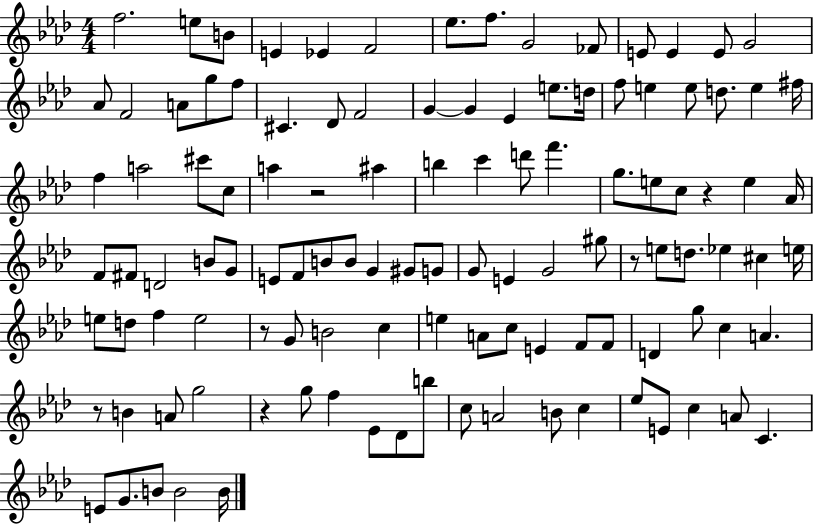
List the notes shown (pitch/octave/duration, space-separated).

F5/h. E5/e B4/e E4/q Eb4/q F4/h Eb5/e. F5/e. G4/h Fb4/e E4/e E4/q E4/e G4/h Ab4/e F4/h A4/e G5/e F5/e C#4/q. Db4/e F4/h G4/q G4/q Eb4/q E5/e. D5/s F5/e E5/q E5/e D5/e. E5/q F#5/s F5/q A5/h C#6/e C5/e A5/q R/h A#5/q B5/q C6/q D6/e F6/q. G5/e. E5/e C5/e R/q E5/q Ab4/s F4/e F#4/e D4/h B4/e G4/e E4/e F4/e B4/e B4/e G4/q G#4/e G4/e G4/e E4/q G4/h G#5/e R/e E5/e D5/e. Eb5/q C#5/q E5/s E5/e D5/e F5/q E5/h R/e G4/e B4/h C5/q E5/q A4/e C5/e E4/q F4/e F4/e D4/q G5/e C5/q A4/q. R/e B4/q A4/e G5/h R/q G5/e F5/q Eb4/e Db4/e B5/e C5/e A4/h B4/e C5/q Eb5/e E4/e C5/q A4/e C4/q. E4/e G4/e. B4/e B4/h B4/s